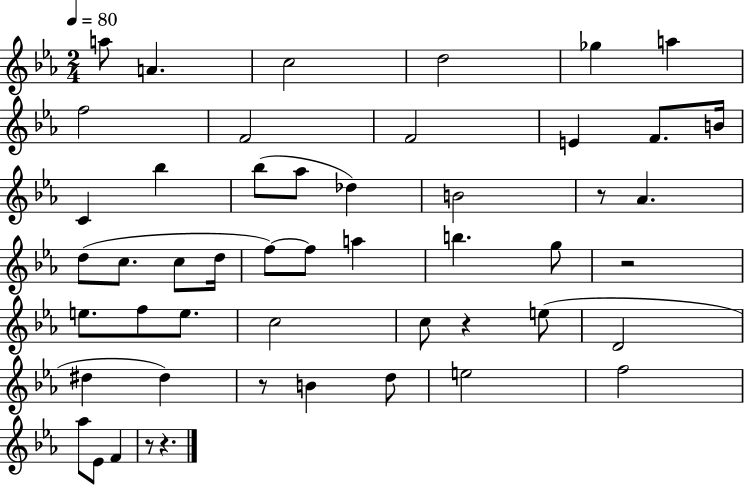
{
  \clef treble
  \numericTimeSignature
  \time 2/4
  \key ees \major
  \tempo 4 = 80
  a''8 a'4. | c''2 | d''2 | ges''4 a''4 | \break f''2 | f'2 | f'2 | e'4 f'8. b'16 | \break c'4 bes''4 | bes''8( aes''8 des''4) | b'2 | r8 aes'4. | \break d''8( c''8. c''8 d''16 | f''8~) f''8 a''4 | b''4. g''8 | r2 | \break e''8. f''8 e''8. | c''2 | c''8 r4 e''8( | d'2 | \break dis''4 dis''4) | r8 b'4 d''8 | e''2 | f''2 | \break aes''8 ees'8 f'4 | r8 r4. | \bar "|."
}